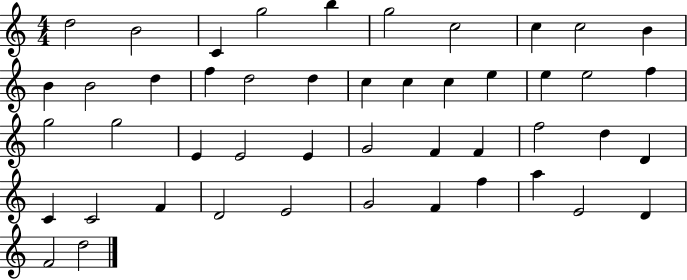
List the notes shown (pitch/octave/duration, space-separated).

D5/h B4/h C4/q G5/h B5/q G5/h C5/h C5/q C5/h B4/q B4/q B4/h D5/q F5/q D5/h D5/q C5/q C5/q C5/q E5/q E5/q E5/h F5/q G5/h G5/h E4/q E4/h E4/q G4/h F4/q F4/q F5/h D5/q D4/q C4/q C4/h F4/q D4/h E4/h G4/h F4/q F5/q A5/q E4/h D4/q F4/h D5/h